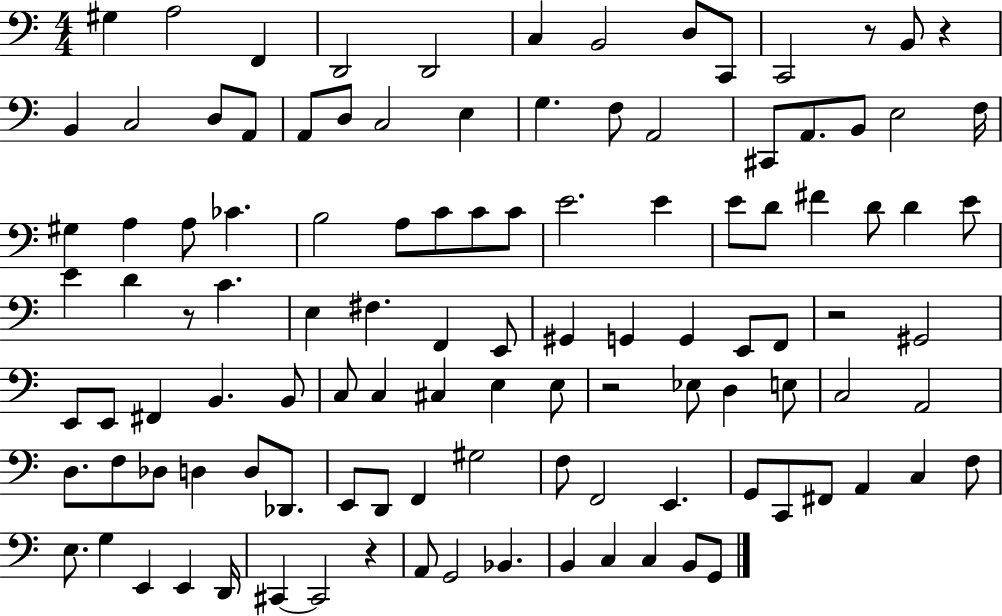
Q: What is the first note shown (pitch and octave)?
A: G#3